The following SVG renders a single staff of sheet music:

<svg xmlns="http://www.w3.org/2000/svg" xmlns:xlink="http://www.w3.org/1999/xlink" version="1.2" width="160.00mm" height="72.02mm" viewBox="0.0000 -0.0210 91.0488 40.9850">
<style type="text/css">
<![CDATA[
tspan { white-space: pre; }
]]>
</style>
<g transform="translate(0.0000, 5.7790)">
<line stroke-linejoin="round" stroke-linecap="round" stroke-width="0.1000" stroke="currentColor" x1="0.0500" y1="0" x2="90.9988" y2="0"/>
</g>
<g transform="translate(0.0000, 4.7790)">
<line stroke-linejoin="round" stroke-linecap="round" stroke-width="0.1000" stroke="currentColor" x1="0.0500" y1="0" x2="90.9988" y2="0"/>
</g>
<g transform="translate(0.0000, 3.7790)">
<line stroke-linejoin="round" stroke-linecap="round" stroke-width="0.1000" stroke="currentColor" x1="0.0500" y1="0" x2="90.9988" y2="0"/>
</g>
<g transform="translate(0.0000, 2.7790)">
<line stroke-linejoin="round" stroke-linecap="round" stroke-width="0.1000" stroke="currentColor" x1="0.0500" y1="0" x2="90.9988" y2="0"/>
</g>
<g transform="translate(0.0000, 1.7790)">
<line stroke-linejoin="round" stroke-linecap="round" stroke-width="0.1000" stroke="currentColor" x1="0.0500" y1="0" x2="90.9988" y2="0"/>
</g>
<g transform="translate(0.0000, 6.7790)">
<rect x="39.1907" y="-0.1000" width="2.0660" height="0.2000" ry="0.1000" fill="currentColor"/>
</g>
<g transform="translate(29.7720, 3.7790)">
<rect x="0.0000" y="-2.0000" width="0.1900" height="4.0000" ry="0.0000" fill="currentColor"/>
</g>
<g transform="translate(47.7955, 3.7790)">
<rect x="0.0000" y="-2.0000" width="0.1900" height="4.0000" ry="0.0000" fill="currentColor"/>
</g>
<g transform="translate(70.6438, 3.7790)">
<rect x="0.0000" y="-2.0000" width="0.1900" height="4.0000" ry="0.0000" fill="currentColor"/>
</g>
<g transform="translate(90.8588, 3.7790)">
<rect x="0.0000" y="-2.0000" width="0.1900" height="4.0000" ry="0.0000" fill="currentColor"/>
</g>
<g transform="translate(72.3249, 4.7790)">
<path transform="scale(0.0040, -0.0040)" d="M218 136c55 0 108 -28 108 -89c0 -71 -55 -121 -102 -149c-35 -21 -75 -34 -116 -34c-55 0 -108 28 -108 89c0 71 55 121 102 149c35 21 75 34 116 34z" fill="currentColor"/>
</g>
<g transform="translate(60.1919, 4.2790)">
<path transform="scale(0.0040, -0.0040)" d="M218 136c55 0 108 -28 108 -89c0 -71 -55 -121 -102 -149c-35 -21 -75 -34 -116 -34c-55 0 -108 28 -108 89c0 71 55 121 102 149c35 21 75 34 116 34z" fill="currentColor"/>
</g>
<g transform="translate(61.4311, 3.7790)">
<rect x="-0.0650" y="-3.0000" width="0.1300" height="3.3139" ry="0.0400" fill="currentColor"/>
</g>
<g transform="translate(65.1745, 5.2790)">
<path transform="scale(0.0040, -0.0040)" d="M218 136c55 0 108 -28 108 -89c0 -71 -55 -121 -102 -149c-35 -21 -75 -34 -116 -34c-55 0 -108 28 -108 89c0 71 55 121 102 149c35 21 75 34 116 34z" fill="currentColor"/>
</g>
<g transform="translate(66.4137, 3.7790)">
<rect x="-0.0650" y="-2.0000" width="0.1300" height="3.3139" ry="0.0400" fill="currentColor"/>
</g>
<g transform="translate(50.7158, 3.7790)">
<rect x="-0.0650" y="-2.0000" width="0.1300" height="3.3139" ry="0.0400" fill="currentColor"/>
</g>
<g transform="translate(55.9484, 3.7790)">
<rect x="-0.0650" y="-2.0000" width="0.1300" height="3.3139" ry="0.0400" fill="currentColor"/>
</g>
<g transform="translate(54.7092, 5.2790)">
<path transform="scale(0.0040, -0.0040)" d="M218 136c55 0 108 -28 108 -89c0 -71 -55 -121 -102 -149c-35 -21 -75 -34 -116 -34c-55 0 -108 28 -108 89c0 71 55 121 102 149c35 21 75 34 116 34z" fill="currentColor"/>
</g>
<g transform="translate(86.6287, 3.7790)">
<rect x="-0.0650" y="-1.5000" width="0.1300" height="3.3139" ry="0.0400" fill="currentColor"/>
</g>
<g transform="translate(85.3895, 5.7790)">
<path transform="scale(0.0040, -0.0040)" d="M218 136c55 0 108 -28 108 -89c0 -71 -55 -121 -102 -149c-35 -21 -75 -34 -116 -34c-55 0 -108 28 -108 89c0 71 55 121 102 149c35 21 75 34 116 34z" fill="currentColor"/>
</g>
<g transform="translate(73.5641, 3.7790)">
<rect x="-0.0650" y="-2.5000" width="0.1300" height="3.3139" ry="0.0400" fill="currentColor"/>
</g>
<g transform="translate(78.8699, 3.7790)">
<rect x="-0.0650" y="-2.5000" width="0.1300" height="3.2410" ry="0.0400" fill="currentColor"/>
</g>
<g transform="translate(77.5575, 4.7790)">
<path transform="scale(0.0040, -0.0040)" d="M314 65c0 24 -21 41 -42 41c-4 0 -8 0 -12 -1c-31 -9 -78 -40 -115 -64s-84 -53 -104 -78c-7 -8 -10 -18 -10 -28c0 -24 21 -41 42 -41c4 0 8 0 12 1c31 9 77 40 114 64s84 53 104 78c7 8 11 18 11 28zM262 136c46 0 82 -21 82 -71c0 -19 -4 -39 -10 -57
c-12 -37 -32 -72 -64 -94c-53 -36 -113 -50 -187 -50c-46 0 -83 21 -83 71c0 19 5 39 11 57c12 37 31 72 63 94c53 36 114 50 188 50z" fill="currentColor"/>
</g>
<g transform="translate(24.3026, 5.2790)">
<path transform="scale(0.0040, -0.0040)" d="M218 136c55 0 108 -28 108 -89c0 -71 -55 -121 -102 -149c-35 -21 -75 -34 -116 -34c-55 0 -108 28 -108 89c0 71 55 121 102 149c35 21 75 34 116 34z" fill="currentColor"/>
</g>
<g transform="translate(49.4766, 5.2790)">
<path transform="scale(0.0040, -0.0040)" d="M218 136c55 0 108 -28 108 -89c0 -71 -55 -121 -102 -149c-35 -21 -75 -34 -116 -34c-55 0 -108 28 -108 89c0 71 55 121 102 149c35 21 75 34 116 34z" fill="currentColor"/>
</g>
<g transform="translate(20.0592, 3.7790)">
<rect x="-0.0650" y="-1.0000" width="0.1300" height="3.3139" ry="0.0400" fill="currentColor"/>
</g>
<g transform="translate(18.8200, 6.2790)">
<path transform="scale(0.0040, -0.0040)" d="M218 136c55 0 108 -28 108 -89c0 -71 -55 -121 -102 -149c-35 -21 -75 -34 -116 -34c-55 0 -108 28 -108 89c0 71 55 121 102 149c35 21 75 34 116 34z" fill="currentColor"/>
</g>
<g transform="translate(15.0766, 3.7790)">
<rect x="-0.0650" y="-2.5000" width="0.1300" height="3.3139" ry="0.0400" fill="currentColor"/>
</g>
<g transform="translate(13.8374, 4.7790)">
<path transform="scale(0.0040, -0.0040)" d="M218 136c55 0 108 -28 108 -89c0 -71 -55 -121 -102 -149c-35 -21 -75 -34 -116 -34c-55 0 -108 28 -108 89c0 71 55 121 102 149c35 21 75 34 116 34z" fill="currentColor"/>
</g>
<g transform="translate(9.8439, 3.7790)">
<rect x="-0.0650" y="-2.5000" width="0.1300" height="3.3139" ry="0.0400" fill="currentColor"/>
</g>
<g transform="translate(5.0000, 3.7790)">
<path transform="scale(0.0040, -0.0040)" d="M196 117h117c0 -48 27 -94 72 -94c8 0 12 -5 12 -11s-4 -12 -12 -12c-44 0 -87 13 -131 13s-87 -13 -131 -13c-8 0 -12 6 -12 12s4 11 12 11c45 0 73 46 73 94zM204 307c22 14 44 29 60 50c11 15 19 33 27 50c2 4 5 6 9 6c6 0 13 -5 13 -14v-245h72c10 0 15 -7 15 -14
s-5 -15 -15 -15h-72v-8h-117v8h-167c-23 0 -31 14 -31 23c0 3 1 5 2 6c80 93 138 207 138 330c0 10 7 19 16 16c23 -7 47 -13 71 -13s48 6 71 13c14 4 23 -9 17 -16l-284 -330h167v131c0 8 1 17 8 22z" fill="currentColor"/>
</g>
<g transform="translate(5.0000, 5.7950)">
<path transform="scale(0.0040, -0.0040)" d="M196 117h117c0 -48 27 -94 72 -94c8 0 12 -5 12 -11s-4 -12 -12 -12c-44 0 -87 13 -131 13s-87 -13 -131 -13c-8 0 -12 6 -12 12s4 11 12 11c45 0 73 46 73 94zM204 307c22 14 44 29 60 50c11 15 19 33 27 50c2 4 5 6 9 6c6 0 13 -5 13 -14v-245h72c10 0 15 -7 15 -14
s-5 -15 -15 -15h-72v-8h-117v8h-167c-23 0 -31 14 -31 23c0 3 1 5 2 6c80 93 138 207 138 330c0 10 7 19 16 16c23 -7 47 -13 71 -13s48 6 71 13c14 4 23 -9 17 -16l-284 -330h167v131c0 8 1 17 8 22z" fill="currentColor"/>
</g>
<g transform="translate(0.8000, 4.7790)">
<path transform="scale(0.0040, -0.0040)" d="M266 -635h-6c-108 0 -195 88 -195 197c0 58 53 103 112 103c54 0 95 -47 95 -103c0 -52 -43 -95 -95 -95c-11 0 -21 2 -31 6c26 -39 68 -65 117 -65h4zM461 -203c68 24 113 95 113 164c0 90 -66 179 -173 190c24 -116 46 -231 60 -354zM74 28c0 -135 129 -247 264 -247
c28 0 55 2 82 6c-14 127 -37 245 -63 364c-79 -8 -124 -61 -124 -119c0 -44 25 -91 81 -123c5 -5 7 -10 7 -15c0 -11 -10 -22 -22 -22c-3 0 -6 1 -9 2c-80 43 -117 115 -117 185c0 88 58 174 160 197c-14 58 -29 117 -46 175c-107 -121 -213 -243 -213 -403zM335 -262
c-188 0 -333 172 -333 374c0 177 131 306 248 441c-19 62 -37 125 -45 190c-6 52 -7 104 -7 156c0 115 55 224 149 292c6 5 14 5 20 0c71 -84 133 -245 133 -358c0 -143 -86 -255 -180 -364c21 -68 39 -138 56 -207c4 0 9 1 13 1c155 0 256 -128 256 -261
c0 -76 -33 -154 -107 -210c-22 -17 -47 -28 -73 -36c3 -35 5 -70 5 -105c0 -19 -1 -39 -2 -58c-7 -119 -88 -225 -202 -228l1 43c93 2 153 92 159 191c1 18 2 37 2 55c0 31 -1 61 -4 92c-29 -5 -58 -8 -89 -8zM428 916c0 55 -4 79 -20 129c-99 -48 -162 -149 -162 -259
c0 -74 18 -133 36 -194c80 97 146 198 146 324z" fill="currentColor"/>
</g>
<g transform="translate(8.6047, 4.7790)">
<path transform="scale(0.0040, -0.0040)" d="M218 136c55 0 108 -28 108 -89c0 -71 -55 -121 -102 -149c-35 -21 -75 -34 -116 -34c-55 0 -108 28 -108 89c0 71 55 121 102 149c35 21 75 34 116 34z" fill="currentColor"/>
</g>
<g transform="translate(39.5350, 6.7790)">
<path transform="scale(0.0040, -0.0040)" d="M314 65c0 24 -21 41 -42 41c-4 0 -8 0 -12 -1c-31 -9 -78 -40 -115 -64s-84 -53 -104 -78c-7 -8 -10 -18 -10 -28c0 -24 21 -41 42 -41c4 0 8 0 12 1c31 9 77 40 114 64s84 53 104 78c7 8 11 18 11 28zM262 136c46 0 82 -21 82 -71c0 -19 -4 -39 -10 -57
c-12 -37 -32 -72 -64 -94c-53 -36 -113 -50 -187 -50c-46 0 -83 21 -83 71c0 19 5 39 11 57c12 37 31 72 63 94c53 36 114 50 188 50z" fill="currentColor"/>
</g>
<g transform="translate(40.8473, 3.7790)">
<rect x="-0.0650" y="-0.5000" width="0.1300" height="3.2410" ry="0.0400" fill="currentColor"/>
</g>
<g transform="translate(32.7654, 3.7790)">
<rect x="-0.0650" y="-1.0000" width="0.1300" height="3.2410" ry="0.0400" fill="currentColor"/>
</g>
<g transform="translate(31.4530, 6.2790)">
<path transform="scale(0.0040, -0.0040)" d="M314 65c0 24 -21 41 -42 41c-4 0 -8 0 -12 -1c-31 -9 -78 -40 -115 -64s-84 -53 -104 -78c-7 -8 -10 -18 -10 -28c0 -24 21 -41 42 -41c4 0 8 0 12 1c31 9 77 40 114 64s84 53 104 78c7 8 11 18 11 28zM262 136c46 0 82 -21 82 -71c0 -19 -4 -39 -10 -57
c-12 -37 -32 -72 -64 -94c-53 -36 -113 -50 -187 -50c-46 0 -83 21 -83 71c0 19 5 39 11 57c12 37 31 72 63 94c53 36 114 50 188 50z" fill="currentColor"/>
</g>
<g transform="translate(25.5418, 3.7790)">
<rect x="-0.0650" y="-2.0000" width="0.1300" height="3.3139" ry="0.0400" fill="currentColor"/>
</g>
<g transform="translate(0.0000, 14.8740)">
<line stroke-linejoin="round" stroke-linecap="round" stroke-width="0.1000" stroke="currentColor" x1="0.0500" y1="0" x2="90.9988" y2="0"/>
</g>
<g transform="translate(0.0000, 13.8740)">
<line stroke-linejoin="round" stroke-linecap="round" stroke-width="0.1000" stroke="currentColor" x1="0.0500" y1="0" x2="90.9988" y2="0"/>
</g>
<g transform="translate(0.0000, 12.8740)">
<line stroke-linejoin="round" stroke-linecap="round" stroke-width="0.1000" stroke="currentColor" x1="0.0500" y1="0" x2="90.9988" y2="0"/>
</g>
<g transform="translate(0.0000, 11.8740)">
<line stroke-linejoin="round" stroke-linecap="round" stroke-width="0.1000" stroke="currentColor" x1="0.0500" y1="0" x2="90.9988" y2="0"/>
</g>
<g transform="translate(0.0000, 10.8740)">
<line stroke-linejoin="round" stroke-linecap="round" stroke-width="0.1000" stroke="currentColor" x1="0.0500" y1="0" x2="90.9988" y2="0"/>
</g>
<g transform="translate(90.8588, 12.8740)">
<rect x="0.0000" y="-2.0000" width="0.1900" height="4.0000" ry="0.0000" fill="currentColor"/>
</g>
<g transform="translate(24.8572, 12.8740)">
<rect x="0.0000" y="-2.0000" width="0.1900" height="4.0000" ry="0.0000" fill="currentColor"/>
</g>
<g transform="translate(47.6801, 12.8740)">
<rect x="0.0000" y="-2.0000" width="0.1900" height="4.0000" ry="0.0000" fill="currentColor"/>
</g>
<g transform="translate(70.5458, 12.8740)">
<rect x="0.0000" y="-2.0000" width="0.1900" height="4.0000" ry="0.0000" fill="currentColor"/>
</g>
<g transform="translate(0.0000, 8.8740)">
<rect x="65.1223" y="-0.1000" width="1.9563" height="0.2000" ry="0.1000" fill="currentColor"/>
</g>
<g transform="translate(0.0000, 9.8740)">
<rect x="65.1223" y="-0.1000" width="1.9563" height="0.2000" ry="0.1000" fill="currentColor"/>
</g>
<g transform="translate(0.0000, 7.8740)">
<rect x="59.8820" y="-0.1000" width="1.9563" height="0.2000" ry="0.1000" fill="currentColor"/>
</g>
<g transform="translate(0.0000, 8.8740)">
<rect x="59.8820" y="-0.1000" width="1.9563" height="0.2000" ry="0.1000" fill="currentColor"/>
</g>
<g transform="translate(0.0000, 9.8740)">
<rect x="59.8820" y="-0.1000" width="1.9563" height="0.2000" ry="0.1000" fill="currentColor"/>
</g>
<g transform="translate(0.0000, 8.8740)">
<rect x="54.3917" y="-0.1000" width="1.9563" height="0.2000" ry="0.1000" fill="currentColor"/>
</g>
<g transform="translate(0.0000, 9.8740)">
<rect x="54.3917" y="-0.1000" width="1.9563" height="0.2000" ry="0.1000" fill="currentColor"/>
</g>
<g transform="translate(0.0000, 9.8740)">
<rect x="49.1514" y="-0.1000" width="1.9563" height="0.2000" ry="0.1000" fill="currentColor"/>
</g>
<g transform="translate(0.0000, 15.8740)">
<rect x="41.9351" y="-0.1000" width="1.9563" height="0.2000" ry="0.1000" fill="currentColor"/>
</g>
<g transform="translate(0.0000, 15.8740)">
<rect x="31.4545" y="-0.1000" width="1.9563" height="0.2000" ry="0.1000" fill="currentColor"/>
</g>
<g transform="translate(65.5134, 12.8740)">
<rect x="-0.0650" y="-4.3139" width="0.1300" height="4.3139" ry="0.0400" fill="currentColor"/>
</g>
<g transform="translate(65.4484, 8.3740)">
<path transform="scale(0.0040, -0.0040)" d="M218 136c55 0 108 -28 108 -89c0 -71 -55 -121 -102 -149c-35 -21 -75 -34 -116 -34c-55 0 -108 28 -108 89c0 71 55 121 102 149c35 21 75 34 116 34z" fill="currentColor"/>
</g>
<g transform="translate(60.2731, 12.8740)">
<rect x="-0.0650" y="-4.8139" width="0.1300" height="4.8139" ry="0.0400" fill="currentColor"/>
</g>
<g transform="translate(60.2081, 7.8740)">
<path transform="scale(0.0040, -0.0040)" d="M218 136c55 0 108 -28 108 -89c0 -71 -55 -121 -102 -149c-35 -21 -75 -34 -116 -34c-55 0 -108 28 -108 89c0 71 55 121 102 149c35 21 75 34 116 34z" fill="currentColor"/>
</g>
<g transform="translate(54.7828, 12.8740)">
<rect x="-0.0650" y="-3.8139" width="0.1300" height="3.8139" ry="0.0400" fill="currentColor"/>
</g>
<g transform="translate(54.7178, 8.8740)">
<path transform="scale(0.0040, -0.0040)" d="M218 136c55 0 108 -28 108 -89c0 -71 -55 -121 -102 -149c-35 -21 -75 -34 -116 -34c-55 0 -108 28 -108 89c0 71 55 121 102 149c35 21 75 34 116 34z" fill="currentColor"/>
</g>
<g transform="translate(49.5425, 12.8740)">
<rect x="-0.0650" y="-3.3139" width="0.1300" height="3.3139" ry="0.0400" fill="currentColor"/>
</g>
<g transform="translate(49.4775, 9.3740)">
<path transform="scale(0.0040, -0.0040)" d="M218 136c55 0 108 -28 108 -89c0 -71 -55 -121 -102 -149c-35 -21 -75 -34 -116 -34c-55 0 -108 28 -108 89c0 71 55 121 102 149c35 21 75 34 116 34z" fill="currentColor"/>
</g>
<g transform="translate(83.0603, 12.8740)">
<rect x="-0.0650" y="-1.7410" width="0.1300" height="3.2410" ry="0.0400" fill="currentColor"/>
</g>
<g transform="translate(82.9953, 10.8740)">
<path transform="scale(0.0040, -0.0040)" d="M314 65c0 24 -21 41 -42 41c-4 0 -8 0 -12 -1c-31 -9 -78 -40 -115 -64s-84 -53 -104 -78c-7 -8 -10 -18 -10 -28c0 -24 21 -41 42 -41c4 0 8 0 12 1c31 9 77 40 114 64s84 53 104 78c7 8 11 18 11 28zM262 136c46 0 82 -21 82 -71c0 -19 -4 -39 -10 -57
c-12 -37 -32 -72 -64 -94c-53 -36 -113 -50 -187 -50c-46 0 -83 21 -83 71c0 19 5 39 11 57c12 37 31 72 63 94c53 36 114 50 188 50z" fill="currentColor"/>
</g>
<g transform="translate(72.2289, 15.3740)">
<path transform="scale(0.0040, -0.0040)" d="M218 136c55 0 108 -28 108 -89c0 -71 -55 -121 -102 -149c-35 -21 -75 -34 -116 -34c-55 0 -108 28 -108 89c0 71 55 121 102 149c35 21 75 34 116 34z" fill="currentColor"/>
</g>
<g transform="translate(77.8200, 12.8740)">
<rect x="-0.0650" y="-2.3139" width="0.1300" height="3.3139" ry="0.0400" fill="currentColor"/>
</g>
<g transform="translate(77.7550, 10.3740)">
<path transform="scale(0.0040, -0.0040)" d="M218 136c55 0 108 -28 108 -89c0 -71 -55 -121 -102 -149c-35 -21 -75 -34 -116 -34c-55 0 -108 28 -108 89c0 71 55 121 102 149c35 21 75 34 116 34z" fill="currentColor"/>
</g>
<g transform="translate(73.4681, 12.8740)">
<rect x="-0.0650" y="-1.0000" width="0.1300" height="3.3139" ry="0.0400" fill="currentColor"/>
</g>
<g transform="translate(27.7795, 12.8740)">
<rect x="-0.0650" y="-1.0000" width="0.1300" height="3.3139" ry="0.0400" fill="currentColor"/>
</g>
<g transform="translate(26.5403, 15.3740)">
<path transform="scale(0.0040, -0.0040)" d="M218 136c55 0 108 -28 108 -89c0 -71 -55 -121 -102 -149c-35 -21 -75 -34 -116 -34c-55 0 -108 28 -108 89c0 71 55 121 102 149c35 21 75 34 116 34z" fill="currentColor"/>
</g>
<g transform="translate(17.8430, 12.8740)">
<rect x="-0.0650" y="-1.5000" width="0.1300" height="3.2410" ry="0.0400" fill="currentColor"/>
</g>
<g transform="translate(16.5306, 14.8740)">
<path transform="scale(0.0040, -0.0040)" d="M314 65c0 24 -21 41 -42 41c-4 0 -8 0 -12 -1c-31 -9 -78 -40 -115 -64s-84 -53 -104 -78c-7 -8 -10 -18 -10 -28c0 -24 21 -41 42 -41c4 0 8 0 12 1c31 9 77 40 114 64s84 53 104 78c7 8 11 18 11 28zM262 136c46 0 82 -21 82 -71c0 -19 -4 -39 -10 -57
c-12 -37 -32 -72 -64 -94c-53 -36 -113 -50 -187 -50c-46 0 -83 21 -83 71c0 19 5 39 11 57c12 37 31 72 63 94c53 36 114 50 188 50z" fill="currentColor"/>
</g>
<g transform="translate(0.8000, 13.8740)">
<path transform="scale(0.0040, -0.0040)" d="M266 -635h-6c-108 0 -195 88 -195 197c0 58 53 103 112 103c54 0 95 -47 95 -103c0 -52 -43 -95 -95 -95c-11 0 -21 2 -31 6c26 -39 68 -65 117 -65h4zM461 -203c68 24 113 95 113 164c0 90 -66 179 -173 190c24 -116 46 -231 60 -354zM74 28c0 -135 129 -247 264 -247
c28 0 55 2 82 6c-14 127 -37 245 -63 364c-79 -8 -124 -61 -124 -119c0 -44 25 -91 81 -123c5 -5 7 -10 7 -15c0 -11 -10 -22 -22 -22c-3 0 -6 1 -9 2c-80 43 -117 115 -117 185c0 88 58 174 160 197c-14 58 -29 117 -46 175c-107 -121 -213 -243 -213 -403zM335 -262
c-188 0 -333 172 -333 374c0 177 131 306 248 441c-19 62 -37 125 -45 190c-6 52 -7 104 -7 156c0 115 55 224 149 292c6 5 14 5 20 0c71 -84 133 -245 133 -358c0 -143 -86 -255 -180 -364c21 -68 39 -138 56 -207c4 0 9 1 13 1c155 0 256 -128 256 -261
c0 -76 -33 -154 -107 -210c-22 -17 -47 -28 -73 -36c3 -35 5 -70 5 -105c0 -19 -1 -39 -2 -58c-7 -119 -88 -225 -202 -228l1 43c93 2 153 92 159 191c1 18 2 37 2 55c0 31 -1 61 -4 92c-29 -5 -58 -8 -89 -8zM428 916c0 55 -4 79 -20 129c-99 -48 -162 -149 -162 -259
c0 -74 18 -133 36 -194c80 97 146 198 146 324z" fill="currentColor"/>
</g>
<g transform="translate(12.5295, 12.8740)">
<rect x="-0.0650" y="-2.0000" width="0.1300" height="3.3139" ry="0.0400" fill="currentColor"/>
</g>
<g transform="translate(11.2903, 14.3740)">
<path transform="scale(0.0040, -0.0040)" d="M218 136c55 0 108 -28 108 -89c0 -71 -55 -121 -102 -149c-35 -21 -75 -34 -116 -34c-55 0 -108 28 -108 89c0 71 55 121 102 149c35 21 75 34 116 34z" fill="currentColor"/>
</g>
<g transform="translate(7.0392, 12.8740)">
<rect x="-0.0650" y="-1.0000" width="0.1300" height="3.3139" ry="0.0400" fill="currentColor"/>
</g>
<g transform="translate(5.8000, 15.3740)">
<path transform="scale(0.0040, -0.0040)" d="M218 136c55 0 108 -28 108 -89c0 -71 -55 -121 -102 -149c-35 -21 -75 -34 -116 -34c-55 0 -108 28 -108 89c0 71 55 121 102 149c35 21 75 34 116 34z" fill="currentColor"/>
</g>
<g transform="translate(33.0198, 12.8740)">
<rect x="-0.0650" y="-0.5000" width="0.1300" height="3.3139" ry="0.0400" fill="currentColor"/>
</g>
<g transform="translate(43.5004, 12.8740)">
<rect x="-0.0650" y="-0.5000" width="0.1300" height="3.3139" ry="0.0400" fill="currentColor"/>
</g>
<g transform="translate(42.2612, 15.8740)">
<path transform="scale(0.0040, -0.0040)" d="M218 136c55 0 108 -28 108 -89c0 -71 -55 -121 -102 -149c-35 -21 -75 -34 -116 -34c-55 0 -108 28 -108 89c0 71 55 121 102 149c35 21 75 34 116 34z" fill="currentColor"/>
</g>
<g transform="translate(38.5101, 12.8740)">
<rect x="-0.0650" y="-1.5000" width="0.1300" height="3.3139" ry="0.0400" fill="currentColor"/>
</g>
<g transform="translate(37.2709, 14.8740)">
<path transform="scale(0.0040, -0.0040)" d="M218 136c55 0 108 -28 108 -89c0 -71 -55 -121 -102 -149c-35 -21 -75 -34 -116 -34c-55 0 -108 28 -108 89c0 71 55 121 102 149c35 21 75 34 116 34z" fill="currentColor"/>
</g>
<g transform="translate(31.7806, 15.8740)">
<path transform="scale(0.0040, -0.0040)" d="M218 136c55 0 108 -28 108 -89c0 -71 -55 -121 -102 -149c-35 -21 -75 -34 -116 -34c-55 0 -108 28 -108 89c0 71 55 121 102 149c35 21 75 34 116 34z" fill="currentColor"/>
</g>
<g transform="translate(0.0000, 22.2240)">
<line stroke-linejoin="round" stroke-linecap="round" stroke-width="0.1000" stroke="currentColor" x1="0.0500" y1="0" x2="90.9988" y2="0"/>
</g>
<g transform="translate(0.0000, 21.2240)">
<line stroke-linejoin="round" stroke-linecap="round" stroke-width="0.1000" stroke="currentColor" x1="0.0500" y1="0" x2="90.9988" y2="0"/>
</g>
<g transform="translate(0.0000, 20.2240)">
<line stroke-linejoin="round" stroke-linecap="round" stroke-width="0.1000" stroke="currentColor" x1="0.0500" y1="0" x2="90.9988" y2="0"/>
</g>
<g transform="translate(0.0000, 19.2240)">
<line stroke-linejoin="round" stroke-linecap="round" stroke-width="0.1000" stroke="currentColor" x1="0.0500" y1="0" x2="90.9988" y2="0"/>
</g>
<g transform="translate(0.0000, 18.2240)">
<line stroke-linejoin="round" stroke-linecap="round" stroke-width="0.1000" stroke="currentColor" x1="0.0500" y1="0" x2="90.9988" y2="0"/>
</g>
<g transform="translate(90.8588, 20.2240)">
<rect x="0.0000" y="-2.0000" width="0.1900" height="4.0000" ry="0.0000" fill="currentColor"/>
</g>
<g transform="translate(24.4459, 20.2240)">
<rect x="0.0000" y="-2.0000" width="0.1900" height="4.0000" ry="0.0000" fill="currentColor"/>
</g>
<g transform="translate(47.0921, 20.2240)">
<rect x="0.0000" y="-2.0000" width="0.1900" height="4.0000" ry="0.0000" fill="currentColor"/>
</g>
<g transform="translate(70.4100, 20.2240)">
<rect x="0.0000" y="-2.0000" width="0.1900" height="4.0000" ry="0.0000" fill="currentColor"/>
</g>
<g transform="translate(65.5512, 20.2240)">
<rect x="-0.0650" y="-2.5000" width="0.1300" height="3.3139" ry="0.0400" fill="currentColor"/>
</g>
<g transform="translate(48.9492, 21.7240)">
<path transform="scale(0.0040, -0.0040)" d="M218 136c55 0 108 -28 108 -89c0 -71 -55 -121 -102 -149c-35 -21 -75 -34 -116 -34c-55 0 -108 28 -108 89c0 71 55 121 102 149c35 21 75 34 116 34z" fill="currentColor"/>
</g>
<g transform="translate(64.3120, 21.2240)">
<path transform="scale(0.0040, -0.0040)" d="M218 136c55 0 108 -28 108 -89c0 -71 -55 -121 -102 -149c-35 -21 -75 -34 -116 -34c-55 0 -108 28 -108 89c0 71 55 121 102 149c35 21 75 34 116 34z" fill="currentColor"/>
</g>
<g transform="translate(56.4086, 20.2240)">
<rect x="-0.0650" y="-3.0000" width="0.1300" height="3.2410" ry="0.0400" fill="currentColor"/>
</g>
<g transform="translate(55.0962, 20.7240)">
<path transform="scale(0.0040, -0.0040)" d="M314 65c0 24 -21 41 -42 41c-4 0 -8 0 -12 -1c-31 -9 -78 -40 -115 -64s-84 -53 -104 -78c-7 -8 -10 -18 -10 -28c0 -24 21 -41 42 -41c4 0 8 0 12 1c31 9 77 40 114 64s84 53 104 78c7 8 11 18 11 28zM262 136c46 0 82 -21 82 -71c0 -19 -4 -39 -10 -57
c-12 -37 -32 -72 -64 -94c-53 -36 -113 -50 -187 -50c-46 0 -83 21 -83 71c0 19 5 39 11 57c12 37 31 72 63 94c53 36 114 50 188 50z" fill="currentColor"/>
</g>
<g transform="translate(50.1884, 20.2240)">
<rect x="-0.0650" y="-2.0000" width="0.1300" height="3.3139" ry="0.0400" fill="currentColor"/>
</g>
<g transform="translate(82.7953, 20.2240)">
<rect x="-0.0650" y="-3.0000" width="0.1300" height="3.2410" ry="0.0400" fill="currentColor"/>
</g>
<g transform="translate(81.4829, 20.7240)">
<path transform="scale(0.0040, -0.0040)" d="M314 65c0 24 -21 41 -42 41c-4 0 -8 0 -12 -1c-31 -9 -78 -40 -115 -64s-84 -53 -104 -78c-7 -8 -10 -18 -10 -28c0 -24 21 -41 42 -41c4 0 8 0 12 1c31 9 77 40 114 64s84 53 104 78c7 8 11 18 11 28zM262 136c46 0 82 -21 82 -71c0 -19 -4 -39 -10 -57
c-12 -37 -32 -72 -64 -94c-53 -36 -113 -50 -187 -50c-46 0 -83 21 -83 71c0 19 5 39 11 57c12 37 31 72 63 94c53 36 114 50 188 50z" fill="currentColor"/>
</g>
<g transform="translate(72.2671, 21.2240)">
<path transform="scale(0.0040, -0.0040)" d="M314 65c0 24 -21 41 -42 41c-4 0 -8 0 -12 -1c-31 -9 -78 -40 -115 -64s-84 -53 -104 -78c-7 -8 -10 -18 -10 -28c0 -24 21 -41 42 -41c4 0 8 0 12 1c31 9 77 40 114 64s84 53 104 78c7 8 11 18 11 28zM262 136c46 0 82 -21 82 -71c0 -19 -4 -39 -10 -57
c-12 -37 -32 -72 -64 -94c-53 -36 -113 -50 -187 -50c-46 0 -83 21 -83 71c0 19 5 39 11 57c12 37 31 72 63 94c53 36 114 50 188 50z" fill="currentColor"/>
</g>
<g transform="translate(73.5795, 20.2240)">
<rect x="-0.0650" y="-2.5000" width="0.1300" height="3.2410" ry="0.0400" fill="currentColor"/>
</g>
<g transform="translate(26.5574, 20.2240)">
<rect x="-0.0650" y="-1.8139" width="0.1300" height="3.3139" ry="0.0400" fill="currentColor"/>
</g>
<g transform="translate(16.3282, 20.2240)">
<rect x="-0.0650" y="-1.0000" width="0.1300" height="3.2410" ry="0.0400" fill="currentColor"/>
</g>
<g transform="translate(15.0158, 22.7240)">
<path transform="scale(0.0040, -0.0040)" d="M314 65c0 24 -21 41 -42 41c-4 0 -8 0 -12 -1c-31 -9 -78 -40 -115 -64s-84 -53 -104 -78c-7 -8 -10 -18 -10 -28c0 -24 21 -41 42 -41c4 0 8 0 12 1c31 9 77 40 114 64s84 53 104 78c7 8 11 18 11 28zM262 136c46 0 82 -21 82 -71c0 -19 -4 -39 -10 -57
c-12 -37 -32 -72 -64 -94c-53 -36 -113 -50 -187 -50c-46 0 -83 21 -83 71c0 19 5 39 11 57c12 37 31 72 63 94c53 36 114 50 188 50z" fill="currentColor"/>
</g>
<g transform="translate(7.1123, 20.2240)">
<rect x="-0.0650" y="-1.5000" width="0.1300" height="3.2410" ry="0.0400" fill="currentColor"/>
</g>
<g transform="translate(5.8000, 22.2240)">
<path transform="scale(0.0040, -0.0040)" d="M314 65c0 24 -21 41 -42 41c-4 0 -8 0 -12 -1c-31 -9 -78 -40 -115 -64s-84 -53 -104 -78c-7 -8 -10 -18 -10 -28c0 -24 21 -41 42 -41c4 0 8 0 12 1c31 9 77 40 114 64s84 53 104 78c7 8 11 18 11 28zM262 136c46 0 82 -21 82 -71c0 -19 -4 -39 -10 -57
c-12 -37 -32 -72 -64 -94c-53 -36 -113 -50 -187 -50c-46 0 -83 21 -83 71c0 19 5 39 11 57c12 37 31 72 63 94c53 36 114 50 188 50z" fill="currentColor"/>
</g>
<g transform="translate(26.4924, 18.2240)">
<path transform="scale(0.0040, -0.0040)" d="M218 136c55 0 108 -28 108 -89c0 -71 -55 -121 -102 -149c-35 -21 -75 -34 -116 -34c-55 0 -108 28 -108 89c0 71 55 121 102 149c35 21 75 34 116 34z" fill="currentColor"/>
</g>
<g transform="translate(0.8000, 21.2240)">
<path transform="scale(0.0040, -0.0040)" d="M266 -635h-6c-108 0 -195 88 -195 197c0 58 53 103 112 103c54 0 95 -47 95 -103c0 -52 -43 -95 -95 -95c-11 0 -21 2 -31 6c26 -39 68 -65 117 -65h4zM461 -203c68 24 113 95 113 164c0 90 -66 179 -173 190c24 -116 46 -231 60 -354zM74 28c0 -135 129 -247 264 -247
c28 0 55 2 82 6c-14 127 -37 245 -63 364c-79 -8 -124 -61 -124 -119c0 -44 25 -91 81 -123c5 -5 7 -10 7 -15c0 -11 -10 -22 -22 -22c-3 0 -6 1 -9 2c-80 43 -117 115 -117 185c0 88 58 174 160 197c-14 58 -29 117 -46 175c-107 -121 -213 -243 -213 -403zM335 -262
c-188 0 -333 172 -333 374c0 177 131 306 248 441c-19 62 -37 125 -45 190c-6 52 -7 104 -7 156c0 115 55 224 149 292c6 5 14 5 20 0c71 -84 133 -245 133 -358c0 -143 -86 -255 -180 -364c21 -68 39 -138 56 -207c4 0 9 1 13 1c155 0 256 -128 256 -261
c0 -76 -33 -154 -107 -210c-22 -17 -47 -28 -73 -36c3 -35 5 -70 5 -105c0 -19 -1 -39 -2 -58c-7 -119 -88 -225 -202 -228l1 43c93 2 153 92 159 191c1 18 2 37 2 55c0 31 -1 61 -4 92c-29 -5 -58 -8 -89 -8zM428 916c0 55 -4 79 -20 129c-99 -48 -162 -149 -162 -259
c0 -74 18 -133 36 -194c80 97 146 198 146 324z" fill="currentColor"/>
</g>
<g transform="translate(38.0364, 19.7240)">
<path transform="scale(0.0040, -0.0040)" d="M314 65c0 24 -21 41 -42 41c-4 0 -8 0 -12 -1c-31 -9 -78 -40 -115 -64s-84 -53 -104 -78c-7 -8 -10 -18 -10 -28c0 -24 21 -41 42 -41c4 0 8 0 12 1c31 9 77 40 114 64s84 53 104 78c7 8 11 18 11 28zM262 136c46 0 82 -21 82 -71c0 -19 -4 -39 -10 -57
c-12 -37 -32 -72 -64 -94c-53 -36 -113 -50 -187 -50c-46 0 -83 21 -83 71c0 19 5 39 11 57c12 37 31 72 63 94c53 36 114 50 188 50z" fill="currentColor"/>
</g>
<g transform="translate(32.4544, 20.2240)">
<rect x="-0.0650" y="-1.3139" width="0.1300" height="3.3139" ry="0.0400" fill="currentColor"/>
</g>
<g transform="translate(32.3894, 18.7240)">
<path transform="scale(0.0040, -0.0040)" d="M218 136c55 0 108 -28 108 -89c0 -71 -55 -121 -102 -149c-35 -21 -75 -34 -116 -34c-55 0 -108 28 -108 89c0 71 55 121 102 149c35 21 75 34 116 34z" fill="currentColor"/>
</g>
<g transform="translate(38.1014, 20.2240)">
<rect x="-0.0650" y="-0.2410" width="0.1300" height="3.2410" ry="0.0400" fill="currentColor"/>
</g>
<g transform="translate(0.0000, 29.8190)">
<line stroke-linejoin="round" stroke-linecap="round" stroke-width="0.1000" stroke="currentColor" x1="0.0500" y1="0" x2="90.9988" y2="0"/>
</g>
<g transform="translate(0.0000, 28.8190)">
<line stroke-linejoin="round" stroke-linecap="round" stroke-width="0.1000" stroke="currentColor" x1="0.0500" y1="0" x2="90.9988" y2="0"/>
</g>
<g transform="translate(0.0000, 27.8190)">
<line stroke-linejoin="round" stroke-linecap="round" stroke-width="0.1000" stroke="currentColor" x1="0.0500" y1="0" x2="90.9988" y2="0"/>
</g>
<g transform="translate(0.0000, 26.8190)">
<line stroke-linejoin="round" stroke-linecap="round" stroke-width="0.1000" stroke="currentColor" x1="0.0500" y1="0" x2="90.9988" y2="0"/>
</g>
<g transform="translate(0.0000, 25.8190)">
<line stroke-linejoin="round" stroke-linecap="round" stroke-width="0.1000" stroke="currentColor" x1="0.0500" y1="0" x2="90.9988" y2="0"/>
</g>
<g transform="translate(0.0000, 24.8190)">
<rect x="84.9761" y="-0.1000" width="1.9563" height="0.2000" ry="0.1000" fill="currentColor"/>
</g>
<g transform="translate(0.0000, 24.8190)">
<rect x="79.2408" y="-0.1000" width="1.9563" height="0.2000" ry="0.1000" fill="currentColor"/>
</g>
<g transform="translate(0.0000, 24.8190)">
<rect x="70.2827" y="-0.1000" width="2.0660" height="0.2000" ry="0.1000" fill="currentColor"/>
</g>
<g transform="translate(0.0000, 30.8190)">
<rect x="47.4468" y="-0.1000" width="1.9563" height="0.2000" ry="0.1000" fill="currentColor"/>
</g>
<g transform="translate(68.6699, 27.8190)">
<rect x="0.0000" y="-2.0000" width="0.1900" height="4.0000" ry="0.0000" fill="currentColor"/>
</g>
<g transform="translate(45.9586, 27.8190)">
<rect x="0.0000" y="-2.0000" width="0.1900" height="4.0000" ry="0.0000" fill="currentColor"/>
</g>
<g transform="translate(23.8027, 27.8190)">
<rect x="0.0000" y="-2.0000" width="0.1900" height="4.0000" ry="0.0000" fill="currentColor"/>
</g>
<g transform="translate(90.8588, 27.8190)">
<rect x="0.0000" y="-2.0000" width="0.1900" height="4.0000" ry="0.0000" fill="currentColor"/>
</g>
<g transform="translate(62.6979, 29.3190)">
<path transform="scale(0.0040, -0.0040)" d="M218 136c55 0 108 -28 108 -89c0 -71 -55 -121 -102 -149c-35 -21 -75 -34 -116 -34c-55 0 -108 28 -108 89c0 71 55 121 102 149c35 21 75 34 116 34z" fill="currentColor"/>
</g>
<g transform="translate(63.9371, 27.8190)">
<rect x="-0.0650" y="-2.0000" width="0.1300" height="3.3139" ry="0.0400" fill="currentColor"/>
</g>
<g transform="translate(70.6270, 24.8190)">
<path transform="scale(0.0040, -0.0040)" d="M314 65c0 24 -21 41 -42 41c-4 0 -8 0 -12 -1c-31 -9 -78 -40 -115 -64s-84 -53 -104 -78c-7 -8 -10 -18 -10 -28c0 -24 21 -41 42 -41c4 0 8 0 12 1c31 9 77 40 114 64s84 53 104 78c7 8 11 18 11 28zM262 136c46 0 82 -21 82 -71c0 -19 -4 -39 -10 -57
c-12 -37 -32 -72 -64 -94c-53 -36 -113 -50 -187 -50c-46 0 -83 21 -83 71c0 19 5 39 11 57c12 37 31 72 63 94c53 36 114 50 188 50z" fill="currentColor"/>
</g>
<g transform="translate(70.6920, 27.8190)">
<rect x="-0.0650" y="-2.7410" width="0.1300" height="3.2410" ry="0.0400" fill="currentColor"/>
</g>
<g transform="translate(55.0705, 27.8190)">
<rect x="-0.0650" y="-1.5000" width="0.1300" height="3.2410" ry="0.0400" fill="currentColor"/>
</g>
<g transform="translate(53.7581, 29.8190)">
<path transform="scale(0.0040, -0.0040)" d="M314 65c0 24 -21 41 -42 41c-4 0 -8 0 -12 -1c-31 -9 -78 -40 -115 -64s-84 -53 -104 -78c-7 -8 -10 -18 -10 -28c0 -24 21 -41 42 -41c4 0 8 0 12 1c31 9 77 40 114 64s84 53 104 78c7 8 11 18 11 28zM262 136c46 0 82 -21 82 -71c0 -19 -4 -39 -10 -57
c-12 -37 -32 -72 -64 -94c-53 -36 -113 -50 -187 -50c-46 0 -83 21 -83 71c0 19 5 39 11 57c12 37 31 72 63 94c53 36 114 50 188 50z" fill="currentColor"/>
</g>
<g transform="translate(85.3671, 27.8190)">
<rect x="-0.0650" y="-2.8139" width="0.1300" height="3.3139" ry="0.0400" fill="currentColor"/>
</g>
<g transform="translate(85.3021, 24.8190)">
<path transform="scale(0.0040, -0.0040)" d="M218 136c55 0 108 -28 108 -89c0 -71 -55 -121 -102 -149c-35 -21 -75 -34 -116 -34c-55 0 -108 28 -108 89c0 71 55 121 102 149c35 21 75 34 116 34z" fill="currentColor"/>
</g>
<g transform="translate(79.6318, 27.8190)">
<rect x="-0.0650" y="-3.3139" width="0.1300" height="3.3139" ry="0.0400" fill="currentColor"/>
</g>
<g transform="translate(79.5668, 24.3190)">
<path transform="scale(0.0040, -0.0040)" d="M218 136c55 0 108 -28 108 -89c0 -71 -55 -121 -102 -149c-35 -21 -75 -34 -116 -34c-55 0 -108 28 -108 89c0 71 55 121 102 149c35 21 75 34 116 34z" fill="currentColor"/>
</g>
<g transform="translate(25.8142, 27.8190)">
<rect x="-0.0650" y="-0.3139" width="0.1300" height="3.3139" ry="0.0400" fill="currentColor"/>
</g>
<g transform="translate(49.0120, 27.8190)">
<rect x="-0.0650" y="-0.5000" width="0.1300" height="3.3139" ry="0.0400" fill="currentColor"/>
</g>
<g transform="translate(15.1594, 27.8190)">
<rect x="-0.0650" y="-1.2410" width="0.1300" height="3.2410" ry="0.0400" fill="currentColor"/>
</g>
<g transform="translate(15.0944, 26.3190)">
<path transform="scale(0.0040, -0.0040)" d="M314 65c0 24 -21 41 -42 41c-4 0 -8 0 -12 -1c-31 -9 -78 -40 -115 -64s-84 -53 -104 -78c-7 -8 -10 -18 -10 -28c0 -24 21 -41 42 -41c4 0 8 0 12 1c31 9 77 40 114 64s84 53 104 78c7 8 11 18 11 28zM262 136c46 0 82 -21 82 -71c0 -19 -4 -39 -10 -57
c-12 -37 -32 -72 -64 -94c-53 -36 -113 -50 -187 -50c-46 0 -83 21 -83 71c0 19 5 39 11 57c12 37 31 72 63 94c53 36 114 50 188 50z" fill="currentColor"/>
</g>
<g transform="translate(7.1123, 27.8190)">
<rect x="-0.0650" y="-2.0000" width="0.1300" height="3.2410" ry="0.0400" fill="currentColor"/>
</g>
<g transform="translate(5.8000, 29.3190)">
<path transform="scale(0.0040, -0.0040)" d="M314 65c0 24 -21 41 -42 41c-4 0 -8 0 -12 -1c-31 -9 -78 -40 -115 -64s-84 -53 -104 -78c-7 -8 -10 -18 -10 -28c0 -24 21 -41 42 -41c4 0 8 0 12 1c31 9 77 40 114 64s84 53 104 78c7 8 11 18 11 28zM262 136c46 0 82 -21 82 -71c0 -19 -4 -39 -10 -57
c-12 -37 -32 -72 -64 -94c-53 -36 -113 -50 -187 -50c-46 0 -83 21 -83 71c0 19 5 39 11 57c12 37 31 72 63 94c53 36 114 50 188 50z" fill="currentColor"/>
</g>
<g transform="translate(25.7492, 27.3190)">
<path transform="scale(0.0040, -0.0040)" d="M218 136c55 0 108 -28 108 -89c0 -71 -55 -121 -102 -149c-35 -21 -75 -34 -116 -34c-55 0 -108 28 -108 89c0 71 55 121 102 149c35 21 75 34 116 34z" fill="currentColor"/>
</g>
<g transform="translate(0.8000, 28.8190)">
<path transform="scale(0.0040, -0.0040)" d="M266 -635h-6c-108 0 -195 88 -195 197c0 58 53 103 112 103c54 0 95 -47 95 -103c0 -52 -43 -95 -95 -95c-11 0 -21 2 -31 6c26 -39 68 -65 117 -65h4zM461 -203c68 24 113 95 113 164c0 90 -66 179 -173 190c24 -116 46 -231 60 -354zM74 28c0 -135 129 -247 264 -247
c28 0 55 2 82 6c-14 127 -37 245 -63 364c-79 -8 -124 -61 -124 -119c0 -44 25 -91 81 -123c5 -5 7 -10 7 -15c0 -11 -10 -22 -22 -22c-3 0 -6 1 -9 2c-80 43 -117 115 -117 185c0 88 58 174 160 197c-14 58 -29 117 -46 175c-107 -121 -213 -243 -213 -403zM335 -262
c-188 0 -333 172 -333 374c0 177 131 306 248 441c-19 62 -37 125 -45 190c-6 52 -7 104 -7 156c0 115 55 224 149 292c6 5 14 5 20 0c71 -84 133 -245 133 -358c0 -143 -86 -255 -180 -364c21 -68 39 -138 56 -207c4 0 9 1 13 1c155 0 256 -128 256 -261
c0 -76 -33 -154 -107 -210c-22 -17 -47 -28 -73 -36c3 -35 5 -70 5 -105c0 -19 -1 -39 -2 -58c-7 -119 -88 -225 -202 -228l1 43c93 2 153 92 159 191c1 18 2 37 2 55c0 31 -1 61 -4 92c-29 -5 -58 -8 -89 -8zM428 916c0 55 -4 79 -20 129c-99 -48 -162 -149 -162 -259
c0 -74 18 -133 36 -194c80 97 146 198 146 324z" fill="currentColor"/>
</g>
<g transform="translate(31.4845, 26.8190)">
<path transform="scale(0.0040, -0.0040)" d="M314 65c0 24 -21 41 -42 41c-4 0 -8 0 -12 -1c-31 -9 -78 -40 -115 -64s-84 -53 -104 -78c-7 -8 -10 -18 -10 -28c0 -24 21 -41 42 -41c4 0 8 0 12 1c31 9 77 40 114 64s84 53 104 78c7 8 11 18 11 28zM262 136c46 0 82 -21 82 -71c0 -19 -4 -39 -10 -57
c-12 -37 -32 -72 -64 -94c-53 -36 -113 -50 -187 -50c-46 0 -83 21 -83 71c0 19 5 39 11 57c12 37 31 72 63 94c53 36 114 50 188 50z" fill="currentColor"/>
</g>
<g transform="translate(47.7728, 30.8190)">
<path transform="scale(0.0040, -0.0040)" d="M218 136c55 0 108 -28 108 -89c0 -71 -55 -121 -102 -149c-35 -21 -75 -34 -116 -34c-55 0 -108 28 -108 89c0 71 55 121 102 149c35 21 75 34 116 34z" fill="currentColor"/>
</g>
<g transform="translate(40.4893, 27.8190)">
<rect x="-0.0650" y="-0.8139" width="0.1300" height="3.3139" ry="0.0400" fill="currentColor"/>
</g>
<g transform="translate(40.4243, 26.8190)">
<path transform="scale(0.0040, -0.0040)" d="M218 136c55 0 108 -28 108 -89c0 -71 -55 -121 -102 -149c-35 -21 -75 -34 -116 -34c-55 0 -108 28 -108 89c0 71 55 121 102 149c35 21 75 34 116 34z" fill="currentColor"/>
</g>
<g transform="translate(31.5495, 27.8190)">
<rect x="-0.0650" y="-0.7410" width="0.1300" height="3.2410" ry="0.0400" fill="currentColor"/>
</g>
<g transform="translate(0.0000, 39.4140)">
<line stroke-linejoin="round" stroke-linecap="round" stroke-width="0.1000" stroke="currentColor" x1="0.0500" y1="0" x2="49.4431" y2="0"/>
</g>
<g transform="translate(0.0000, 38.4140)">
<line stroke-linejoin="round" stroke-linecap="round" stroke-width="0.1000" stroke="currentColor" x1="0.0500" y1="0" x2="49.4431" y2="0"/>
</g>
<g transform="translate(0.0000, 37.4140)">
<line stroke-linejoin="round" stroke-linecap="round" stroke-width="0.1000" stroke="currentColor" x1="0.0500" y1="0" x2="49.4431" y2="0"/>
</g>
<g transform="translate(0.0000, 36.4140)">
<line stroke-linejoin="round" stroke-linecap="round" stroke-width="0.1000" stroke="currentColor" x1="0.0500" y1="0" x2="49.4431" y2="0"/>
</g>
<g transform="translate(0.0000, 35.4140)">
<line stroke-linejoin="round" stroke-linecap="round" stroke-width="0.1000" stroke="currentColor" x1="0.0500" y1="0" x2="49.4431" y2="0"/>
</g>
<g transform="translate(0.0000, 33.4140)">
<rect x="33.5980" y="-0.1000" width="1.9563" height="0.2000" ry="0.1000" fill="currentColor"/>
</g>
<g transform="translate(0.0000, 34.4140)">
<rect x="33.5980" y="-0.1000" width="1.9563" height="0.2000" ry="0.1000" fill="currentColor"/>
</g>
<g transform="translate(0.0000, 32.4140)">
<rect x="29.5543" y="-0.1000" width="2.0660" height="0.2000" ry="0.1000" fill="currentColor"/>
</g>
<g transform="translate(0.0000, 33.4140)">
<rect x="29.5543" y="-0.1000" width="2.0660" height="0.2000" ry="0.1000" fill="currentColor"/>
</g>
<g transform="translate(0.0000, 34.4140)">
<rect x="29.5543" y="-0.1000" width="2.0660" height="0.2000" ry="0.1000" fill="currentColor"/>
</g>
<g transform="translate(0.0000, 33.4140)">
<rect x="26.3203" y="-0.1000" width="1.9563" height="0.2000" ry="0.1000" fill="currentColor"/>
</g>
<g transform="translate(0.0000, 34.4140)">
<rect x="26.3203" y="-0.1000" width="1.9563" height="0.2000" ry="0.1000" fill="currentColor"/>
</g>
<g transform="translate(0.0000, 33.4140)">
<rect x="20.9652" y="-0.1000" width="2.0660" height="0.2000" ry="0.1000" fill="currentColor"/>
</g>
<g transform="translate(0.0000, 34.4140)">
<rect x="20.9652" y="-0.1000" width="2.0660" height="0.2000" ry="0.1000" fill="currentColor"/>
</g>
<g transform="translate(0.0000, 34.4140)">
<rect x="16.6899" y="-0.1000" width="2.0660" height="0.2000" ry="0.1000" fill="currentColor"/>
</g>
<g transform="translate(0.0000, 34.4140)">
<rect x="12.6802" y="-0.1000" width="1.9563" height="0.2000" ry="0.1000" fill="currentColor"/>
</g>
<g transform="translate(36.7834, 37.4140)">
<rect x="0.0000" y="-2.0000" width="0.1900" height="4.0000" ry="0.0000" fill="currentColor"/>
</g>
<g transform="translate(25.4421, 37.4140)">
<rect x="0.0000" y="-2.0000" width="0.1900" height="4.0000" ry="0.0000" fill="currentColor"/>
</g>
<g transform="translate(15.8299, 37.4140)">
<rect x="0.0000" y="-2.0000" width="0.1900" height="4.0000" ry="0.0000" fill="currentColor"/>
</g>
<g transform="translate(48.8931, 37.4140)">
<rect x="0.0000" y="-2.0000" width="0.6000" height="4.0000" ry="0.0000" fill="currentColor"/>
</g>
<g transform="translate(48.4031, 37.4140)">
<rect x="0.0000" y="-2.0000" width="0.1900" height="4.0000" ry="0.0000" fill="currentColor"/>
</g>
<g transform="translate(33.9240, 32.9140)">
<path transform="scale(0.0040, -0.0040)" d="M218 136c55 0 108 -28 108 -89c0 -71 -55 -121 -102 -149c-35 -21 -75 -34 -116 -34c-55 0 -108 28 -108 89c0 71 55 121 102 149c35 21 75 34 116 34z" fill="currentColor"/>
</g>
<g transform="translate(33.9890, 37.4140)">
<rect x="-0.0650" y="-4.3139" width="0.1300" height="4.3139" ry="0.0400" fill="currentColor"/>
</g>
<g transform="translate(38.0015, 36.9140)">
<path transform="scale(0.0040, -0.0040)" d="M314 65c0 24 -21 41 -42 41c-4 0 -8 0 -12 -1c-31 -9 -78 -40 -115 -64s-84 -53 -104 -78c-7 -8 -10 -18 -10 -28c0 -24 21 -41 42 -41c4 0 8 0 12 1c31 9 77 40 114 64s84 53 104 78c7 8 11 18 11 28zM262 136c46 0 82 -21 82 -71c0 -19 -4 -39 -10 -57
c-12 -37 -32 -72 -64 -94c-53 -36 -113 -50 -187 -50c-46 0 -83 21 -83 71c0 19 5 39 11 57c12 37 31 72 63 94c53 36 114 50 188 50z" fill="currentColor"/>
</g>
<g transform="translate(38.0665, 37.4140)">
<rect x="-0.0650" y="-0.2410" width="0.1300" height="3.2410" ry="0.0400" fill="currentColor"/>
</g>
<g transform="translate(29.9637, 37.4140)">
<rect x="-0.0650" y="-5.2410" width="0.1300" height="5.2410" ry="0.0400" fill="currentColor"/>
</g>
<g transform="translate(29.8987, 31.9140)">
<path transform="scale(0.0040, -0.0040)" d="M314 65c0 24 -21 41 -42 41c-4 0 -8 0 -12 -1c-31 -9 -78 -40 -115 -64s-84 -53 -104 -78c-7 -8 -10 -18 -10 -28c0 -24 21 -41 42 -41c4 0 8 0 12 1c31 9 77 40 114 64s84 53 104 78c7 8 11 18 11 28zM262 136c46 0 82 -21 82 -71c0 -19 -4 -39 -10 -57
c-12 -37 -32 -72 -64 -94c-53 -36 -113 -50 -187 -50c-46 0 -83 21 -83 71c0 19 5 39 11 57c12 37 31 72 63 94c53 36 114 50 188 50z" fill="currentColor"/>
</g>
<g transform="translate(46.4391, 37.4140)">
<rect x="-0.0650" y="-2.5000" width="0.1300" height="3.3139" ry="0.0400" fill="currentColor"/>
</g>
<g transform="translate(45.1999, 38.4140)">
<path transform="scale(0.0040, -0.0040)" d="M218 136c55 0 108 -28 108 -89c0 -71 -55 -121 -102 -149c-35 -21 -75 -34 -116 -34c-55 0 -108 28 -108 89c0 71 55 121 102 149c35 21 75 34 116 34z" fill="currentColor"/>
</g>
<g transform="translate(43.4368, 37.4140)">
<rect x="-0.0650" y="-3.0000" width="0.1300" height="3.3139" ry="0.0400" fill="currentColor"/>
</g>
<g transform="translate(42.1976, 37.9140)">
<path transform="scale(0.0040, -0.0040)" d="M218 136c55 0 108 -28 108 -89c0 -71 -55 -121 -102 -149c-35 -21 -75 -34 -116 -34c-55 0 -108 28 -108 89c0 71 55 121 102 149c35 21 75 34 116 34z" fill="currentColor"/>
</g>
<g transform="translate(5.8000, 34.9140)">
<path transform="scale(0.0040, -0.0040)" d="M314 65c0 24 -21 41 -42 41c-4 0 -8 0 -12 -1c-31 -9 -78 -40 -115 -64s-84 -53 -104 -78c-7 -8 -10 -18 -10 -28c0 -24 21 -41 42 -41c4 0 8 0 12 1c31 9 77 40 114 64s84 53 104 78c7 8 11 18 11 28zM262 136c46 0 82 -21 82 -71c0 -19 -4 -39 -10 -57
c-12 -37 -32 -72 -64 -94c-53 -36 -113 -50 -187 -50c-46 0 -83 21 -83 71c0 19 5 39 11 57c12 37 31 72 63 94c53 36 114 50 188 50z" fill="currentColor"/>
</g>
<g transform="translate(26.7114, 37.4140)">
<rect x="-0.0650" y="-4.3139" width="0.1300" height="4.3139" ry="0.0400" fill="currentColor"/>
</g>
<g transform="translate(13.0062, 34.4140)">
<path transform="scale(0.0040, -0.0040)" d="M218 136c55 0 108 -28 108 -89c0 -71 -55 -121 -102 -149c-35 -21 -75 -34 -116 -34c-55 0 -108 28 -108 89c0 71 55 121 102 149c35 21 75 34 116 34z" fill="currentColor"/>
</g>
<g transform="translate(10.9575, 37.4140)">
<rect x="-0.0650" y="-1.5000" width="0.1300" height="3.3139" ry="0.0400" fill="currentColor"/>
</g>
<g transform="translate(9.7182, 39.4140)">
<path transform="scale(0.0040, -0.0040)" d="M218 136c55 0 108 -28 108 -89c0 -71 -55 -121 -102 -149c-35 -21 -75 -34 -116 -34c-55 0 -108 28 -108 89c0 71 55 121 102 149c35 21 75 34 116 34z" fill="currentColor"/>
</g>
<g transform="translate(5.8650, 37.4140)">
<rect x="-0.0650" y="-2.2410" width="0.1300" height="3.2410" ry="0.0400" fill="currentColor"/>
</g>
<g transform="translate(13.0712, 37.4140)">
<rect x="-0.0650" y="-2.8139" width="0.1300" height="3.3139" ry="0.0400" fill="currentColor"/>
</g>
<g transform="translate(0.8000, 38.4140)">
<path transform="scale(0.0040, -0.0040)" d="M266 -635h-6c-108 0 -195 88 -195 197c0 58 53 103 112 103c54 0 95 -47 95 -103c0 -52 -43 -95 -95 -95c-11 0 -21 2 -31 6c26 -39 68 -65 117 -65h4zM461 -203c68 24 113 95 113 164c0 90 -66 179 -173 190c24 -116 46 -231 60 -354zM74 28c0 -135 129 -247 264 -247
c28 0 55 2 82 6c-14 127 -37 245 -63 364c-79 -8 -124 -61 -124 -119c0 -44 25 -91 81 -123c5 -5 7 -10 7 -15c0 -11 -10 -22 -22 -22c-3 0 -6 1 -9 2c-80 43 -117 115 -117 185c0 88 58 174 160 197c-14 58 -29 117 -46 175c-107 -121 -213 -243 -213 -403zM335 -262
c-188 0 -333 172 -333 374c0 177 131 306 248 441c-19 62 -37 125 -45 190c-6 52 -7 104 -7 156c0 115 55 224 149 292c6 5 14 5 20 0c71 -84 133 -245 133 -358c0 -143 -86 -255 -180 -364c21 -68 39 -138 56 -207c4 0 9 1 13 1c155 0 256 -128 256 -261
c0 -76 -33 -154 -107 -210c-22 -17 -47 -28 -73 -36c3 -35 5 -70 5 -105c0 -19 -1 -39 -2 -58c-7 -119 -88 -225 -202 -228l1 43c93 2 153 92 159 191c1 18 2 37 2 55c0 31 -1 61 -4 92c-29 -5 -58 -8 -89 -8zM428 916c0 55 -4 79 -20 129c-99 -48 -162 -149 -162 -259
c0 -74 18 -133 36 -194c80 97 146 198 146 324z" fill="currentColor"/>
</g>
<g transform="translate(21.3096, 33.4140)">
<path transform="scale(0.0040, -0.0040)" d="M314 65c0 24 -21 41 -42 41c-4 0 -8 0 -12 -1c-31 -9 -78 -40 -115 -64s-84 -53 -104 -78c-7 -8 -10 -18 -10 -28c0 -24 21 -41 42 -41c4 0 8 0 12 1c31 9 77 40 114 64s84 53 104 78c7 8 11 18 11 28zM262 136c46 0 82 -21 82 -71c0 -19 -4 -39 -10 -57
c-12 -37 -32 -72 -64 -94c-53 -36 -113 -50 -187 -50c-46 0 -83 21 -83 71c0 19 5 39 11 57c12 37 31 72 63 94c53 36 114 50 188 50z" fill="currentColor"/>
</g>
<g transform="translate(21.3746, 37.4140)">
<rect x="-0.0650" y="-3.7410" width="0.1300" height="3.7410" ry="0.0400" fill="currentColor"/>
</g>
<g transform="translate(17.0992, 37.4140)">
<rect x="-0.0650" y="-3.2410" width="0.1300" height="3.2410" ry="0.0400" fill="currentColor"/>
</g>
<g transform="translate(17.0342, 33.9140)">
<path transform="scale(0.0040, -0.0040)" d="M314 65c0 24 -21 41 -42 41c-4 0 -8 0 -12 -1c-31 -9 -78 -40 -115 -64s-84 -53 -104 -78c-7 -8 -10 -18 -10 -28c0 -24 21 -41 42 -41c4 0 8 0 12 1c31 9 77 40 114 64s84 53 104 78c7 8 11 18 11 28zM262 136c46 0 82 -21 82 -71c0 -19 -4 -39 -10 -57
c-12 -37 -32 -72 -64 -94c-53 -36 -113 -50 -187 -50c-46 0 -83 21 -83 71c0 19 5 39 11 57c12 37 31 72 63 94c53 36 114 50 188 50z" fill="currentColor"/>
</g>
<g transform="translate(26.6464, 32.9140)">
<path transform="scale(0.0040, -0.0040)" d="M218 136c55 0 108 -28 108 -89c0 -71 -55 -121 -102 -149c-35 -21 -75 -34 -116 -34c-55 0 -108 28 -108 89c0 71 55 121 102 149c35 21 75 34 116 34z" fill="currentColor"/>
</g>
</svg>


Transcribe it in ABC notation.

X:1
T:
M:4/4
L:1/8
K:C
G2 G2 D2 F2 | D4 C4 | F2 F2 A2 F2 | G2 G4 E2 |
D2 F2 E4 | D2 C2 E2 C2 | b2 c'2 e'2 d'2 | D2 g2 f4 |
E4 D4 | f2 e2 c4 | F2 A4 G2 | G4 A4 |
F4 e4 | c2 d4 d2 | C2 E4 F2 | a4 b2 a2 |
g4 E2 a2 | b4 c'4 | d'2 f'4 d'2 | c4 A2 G2 |]